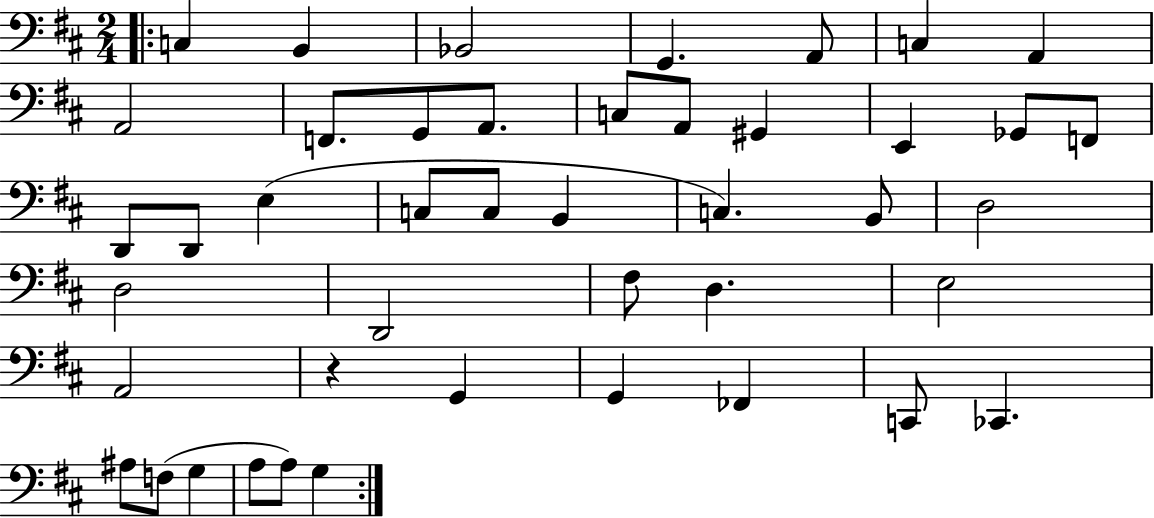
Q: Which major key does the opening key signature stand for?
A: D major